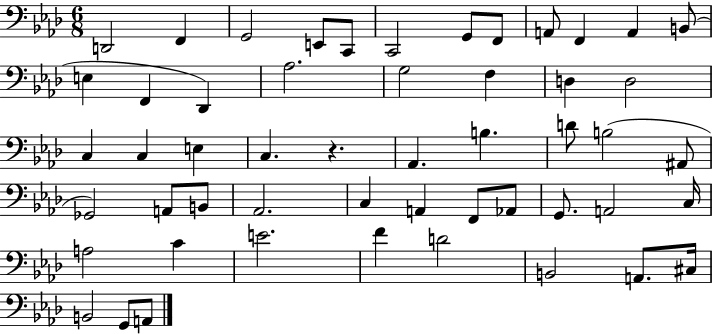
D2/h F2/q G2/h E2/e C2/e C2/h G2/e F2/e A2/e F2/q A2/q B2/e E3/q F2/q Db2/q Ab3/h. G3/h F3/q D3/q D3/h C3/q C3/q E3/q C3/q. R/q. Ab2/q. B3/q. D4/e B3/h A#2/e Gb2/h A2/e B2/e Ab2/h. C3/q A2/q F2/e Ab2/e G2/e. A2/h C3/s A3/h C4/q E4/h. F4/q D4/h B2/h A2/e. C#3/s B2/h G2/e A2/e